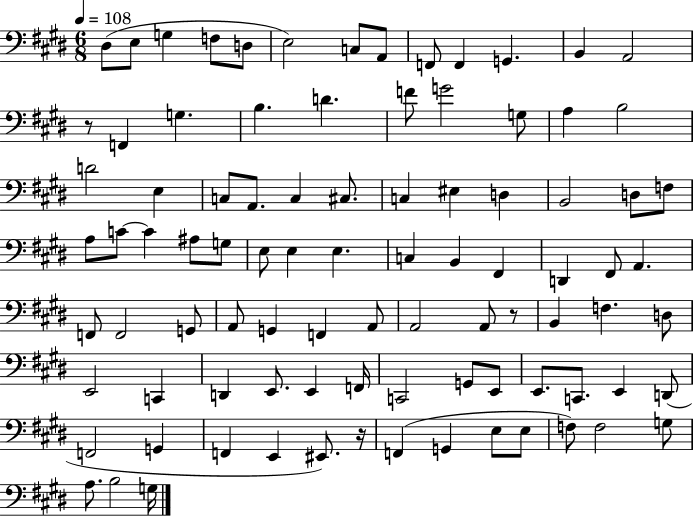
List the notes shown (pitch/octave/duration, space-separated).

D#3/e E3/e G3/q F3/e D3/e E3/h C3/e A2/e F2/e F2/q G2/q. B2/q A2/h R/e F2/q G3/q. B3/q. D4/q. F4/e G4/h G3/e A3/q B3/h D4/h E3/q C3/e A2/e. C3/q C#3/e. C3/q E#3/q D3/q B2/h D3/e F3/e A3/e C4/e C4/q A#3/e G3/e E3/e E3/q E3/q. C3/q B2/q F#2/q D2/q F#2/e A2/q. F2/e F2/h G2/e A2/e G2/q F2/q A2/e A2/h A2/e R/e B2/q F3/q. D3/e E2/h C2/q D2/q E2/e. E2/q F2/s C2/h G2/e E2/e E2/e. C2/e. E2/q D2/e F2/h G2/q F2/q E2/q E#2/e. R/s F2/q G2/q E3/e E3/e F3/e F3/h G3/e A3/e. B3/h G3/s